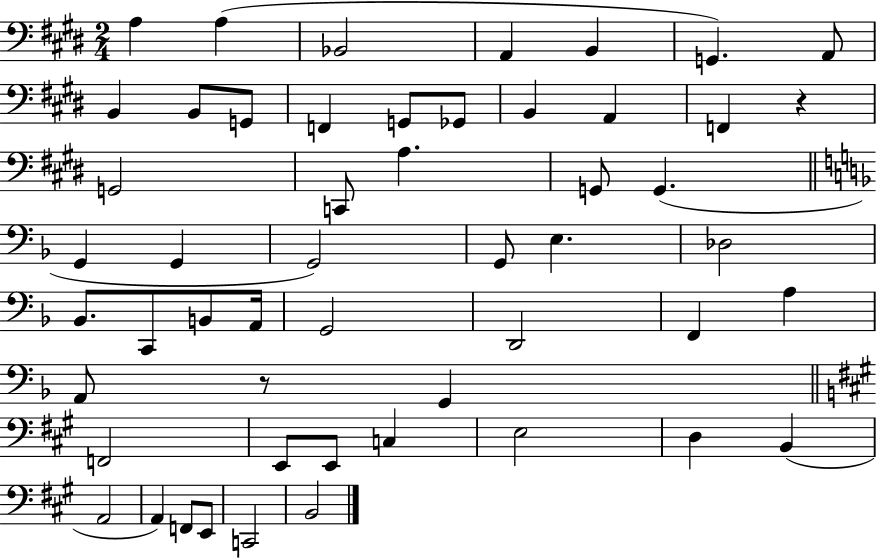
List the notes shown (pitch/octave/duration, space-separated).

A3/q A3/q Bb2/h A2/q B2/q G2/q. A2/e B2/q B2/e G2/e F2/q G2/e Gb2/e B2/q A2/q F2/q R/q G2/h C2/e A3/q. G2/e G2/q. G2/q G2/q G2/h G2/e E3/q. Db3/h Bb2/e. C2/e B2/e A2/s G2/h D2/h F2/q A3/q A2/e R/e G2/q F2/h E2/e E2/e C3/q E3/h D3/q B2/q A2/h A2/q F2/e E2/e C2/h B2/h